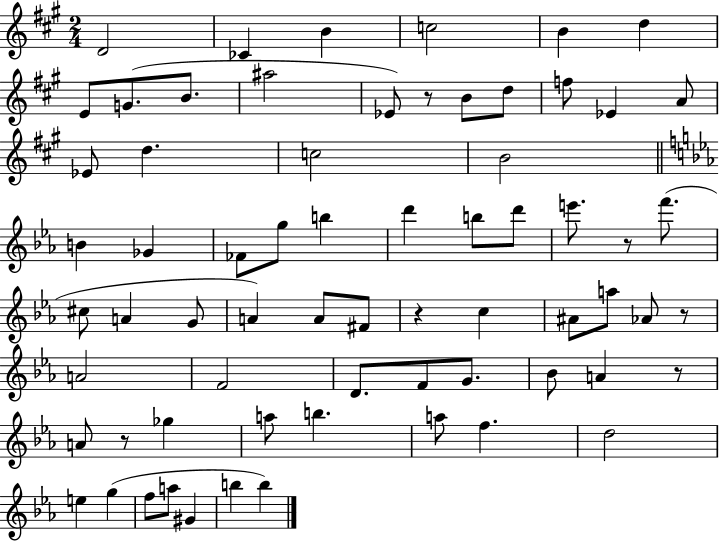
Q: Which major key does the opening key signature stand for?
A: A major